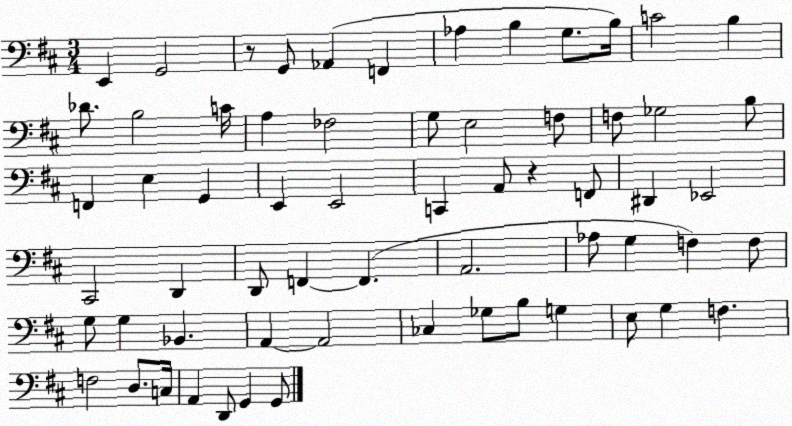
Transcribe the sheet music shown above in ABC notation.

X:1
T:
M:3/4
L:1/8
K:D clef=bass
E,,2 G,,4 | z G,, (_A,,2 =F,,2 | _A,2 B,2 G,3/2 B,/2) | =C4 B,2 |
_D3/2 B,4 =C/2 | A,2 _F,4 | G, E,4 =F, | =F, _G,4 B, |
=F,,2 E,2 G,,2 | E,,2 E,,4 | =C,,2 A,, z2 =F,, | ^D,,2 _E,,4 |
C,,4 D,,2 | D,, =F,,2- (=F,,3 | A,,6 | _A, G,2 =F,2) =F, |
G, G,2 _B,,3 | A,,2- A,,4 | _C,2 _G, B, =G,2 | E, G,2 =F,3 |
=F,4 D,3/2 =C,/2 | A,,2 D,, G,,2 G,, |]